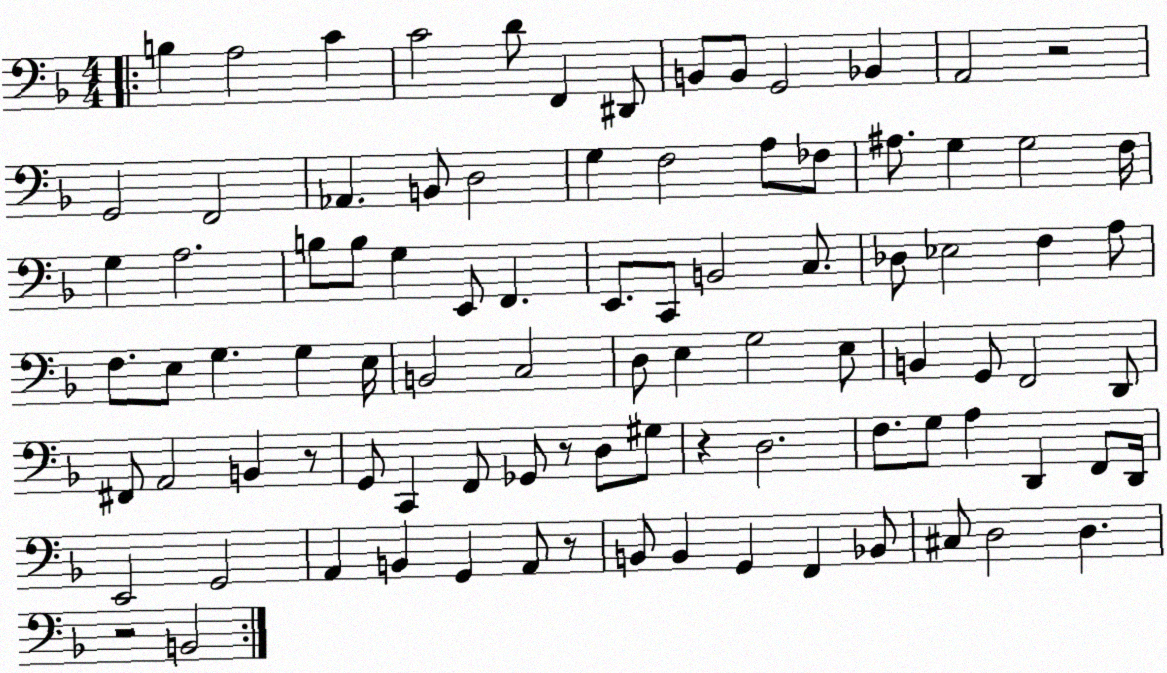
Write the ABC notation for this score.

X:1
T:
M:4/4
L:1/8
K:F clef=bass
|: =B,2 A,4 C2 | C4 D F,,2 ^D,, | =B,, =B,, G,,4 _B,,2 | A,,4 z4 |
G,,4 F,,4 | _A,,3 =B,, D,4 | G,2 F,4 A, _F, | ^A,3/2 G,2 G,4 F,/2 |
G,2 A,6 | =B, =B, G,2 E,, F,,3 | E,,3/2 C,, =B,,4 C,3/2 | _D, _E,4 F,2 A, |
F,3/2 E, G,3 G,2 E,/2 | =B,,4 C,4 | D, E,2 G,4 E, | =B,,2 G,, F,,4 D,, |
^F,, A,,4 =B,,2 z | G,, C,,2 F,, _G,, z D, ^G, | z2 D,6 | F,3/2 G, A,2 D,,2 F,, D,,/2 |
E,,4 G,,4 | A,,2 =B,,2 G,,2 A,, z | =B,, =B,,2 G,,2 F,,2 _B,, | ^C, D,4 D,3 |
z4 =B,,4 :|